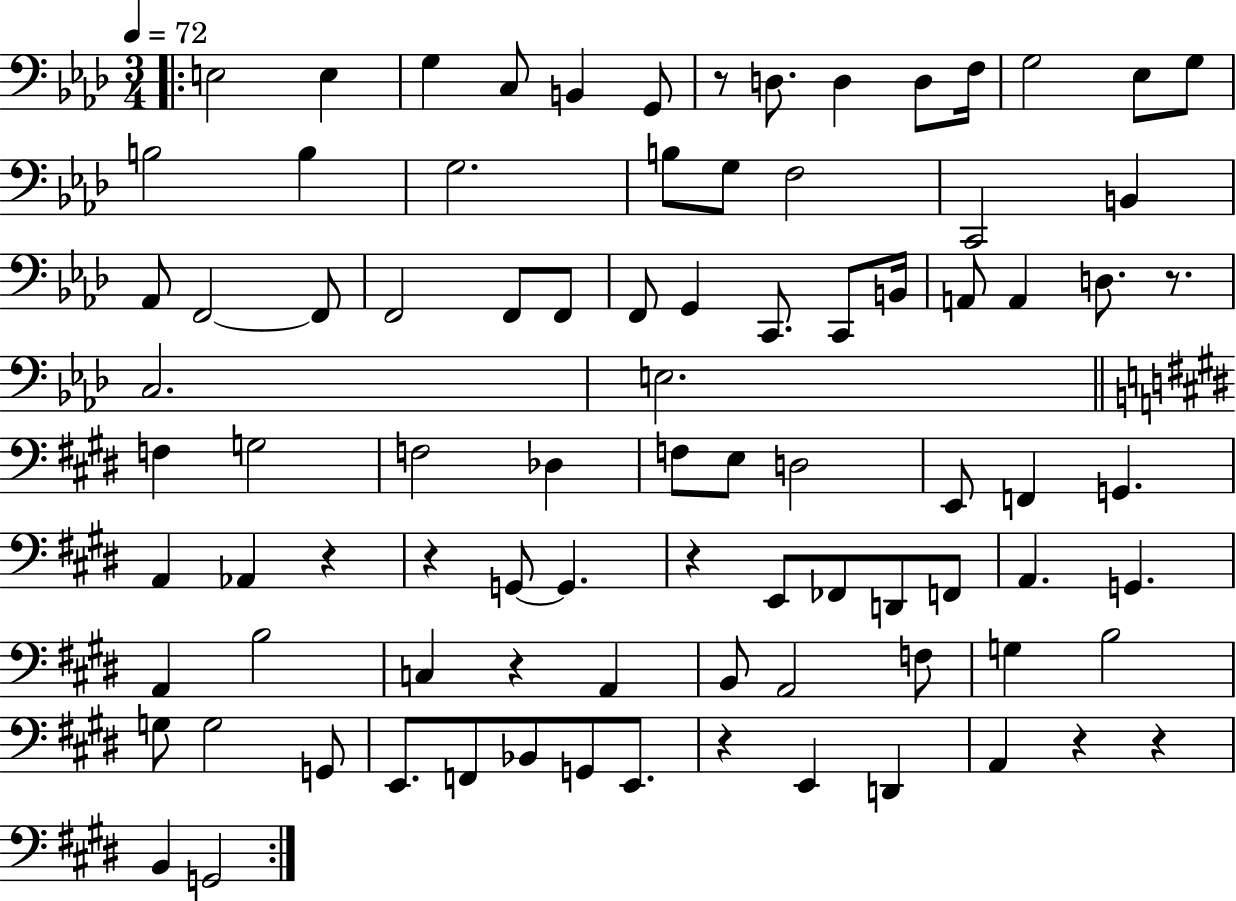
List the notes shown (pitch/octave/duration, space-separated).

E3/h E3/q G3/q C3/e B2/q G2/e R/e D3/e. D3/q D3/e F3/s G3/h Eb3/e G3/e B3/h B3/q G3/h. B3/e G3/e F3/h C2/h B2/q Ab2/e F2/h F2/e F2/h F2/e F2/e F2/e G2/q C2/e. C2/e B2/s A2/e A2/q D3/e. R/e. C3/h. E3/h. F3/q G3/h F3/h Db3/q F3/e E3/e D3/h E2/e F2/q G2/q. A2/q Ab2/q R/q R/q G2/e G2/q. R/q E2/e Fb2/e D2/e F2/e A2/q. G2/q. A2/q B3/h C3/q R/q A2/q B2/e A2/h F3/e G3/q B3/h G3/e G3/h G2/e E2/e. F2/e Bb2/e G2/e E2/e. R/q E2/q D2/q A2/q R/q R/q B2/q G2/h